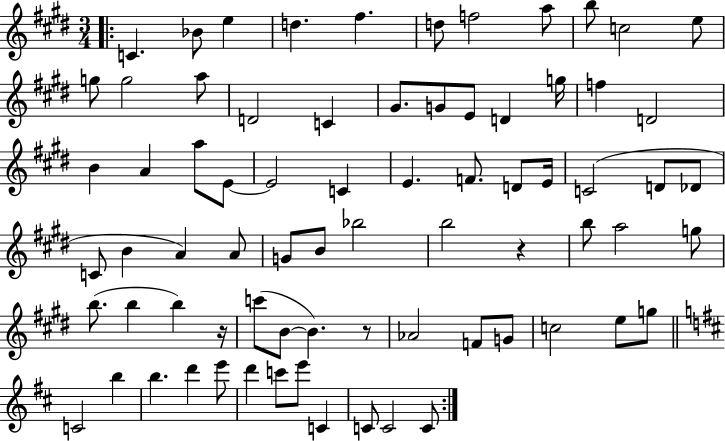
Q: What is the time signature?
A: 3/4